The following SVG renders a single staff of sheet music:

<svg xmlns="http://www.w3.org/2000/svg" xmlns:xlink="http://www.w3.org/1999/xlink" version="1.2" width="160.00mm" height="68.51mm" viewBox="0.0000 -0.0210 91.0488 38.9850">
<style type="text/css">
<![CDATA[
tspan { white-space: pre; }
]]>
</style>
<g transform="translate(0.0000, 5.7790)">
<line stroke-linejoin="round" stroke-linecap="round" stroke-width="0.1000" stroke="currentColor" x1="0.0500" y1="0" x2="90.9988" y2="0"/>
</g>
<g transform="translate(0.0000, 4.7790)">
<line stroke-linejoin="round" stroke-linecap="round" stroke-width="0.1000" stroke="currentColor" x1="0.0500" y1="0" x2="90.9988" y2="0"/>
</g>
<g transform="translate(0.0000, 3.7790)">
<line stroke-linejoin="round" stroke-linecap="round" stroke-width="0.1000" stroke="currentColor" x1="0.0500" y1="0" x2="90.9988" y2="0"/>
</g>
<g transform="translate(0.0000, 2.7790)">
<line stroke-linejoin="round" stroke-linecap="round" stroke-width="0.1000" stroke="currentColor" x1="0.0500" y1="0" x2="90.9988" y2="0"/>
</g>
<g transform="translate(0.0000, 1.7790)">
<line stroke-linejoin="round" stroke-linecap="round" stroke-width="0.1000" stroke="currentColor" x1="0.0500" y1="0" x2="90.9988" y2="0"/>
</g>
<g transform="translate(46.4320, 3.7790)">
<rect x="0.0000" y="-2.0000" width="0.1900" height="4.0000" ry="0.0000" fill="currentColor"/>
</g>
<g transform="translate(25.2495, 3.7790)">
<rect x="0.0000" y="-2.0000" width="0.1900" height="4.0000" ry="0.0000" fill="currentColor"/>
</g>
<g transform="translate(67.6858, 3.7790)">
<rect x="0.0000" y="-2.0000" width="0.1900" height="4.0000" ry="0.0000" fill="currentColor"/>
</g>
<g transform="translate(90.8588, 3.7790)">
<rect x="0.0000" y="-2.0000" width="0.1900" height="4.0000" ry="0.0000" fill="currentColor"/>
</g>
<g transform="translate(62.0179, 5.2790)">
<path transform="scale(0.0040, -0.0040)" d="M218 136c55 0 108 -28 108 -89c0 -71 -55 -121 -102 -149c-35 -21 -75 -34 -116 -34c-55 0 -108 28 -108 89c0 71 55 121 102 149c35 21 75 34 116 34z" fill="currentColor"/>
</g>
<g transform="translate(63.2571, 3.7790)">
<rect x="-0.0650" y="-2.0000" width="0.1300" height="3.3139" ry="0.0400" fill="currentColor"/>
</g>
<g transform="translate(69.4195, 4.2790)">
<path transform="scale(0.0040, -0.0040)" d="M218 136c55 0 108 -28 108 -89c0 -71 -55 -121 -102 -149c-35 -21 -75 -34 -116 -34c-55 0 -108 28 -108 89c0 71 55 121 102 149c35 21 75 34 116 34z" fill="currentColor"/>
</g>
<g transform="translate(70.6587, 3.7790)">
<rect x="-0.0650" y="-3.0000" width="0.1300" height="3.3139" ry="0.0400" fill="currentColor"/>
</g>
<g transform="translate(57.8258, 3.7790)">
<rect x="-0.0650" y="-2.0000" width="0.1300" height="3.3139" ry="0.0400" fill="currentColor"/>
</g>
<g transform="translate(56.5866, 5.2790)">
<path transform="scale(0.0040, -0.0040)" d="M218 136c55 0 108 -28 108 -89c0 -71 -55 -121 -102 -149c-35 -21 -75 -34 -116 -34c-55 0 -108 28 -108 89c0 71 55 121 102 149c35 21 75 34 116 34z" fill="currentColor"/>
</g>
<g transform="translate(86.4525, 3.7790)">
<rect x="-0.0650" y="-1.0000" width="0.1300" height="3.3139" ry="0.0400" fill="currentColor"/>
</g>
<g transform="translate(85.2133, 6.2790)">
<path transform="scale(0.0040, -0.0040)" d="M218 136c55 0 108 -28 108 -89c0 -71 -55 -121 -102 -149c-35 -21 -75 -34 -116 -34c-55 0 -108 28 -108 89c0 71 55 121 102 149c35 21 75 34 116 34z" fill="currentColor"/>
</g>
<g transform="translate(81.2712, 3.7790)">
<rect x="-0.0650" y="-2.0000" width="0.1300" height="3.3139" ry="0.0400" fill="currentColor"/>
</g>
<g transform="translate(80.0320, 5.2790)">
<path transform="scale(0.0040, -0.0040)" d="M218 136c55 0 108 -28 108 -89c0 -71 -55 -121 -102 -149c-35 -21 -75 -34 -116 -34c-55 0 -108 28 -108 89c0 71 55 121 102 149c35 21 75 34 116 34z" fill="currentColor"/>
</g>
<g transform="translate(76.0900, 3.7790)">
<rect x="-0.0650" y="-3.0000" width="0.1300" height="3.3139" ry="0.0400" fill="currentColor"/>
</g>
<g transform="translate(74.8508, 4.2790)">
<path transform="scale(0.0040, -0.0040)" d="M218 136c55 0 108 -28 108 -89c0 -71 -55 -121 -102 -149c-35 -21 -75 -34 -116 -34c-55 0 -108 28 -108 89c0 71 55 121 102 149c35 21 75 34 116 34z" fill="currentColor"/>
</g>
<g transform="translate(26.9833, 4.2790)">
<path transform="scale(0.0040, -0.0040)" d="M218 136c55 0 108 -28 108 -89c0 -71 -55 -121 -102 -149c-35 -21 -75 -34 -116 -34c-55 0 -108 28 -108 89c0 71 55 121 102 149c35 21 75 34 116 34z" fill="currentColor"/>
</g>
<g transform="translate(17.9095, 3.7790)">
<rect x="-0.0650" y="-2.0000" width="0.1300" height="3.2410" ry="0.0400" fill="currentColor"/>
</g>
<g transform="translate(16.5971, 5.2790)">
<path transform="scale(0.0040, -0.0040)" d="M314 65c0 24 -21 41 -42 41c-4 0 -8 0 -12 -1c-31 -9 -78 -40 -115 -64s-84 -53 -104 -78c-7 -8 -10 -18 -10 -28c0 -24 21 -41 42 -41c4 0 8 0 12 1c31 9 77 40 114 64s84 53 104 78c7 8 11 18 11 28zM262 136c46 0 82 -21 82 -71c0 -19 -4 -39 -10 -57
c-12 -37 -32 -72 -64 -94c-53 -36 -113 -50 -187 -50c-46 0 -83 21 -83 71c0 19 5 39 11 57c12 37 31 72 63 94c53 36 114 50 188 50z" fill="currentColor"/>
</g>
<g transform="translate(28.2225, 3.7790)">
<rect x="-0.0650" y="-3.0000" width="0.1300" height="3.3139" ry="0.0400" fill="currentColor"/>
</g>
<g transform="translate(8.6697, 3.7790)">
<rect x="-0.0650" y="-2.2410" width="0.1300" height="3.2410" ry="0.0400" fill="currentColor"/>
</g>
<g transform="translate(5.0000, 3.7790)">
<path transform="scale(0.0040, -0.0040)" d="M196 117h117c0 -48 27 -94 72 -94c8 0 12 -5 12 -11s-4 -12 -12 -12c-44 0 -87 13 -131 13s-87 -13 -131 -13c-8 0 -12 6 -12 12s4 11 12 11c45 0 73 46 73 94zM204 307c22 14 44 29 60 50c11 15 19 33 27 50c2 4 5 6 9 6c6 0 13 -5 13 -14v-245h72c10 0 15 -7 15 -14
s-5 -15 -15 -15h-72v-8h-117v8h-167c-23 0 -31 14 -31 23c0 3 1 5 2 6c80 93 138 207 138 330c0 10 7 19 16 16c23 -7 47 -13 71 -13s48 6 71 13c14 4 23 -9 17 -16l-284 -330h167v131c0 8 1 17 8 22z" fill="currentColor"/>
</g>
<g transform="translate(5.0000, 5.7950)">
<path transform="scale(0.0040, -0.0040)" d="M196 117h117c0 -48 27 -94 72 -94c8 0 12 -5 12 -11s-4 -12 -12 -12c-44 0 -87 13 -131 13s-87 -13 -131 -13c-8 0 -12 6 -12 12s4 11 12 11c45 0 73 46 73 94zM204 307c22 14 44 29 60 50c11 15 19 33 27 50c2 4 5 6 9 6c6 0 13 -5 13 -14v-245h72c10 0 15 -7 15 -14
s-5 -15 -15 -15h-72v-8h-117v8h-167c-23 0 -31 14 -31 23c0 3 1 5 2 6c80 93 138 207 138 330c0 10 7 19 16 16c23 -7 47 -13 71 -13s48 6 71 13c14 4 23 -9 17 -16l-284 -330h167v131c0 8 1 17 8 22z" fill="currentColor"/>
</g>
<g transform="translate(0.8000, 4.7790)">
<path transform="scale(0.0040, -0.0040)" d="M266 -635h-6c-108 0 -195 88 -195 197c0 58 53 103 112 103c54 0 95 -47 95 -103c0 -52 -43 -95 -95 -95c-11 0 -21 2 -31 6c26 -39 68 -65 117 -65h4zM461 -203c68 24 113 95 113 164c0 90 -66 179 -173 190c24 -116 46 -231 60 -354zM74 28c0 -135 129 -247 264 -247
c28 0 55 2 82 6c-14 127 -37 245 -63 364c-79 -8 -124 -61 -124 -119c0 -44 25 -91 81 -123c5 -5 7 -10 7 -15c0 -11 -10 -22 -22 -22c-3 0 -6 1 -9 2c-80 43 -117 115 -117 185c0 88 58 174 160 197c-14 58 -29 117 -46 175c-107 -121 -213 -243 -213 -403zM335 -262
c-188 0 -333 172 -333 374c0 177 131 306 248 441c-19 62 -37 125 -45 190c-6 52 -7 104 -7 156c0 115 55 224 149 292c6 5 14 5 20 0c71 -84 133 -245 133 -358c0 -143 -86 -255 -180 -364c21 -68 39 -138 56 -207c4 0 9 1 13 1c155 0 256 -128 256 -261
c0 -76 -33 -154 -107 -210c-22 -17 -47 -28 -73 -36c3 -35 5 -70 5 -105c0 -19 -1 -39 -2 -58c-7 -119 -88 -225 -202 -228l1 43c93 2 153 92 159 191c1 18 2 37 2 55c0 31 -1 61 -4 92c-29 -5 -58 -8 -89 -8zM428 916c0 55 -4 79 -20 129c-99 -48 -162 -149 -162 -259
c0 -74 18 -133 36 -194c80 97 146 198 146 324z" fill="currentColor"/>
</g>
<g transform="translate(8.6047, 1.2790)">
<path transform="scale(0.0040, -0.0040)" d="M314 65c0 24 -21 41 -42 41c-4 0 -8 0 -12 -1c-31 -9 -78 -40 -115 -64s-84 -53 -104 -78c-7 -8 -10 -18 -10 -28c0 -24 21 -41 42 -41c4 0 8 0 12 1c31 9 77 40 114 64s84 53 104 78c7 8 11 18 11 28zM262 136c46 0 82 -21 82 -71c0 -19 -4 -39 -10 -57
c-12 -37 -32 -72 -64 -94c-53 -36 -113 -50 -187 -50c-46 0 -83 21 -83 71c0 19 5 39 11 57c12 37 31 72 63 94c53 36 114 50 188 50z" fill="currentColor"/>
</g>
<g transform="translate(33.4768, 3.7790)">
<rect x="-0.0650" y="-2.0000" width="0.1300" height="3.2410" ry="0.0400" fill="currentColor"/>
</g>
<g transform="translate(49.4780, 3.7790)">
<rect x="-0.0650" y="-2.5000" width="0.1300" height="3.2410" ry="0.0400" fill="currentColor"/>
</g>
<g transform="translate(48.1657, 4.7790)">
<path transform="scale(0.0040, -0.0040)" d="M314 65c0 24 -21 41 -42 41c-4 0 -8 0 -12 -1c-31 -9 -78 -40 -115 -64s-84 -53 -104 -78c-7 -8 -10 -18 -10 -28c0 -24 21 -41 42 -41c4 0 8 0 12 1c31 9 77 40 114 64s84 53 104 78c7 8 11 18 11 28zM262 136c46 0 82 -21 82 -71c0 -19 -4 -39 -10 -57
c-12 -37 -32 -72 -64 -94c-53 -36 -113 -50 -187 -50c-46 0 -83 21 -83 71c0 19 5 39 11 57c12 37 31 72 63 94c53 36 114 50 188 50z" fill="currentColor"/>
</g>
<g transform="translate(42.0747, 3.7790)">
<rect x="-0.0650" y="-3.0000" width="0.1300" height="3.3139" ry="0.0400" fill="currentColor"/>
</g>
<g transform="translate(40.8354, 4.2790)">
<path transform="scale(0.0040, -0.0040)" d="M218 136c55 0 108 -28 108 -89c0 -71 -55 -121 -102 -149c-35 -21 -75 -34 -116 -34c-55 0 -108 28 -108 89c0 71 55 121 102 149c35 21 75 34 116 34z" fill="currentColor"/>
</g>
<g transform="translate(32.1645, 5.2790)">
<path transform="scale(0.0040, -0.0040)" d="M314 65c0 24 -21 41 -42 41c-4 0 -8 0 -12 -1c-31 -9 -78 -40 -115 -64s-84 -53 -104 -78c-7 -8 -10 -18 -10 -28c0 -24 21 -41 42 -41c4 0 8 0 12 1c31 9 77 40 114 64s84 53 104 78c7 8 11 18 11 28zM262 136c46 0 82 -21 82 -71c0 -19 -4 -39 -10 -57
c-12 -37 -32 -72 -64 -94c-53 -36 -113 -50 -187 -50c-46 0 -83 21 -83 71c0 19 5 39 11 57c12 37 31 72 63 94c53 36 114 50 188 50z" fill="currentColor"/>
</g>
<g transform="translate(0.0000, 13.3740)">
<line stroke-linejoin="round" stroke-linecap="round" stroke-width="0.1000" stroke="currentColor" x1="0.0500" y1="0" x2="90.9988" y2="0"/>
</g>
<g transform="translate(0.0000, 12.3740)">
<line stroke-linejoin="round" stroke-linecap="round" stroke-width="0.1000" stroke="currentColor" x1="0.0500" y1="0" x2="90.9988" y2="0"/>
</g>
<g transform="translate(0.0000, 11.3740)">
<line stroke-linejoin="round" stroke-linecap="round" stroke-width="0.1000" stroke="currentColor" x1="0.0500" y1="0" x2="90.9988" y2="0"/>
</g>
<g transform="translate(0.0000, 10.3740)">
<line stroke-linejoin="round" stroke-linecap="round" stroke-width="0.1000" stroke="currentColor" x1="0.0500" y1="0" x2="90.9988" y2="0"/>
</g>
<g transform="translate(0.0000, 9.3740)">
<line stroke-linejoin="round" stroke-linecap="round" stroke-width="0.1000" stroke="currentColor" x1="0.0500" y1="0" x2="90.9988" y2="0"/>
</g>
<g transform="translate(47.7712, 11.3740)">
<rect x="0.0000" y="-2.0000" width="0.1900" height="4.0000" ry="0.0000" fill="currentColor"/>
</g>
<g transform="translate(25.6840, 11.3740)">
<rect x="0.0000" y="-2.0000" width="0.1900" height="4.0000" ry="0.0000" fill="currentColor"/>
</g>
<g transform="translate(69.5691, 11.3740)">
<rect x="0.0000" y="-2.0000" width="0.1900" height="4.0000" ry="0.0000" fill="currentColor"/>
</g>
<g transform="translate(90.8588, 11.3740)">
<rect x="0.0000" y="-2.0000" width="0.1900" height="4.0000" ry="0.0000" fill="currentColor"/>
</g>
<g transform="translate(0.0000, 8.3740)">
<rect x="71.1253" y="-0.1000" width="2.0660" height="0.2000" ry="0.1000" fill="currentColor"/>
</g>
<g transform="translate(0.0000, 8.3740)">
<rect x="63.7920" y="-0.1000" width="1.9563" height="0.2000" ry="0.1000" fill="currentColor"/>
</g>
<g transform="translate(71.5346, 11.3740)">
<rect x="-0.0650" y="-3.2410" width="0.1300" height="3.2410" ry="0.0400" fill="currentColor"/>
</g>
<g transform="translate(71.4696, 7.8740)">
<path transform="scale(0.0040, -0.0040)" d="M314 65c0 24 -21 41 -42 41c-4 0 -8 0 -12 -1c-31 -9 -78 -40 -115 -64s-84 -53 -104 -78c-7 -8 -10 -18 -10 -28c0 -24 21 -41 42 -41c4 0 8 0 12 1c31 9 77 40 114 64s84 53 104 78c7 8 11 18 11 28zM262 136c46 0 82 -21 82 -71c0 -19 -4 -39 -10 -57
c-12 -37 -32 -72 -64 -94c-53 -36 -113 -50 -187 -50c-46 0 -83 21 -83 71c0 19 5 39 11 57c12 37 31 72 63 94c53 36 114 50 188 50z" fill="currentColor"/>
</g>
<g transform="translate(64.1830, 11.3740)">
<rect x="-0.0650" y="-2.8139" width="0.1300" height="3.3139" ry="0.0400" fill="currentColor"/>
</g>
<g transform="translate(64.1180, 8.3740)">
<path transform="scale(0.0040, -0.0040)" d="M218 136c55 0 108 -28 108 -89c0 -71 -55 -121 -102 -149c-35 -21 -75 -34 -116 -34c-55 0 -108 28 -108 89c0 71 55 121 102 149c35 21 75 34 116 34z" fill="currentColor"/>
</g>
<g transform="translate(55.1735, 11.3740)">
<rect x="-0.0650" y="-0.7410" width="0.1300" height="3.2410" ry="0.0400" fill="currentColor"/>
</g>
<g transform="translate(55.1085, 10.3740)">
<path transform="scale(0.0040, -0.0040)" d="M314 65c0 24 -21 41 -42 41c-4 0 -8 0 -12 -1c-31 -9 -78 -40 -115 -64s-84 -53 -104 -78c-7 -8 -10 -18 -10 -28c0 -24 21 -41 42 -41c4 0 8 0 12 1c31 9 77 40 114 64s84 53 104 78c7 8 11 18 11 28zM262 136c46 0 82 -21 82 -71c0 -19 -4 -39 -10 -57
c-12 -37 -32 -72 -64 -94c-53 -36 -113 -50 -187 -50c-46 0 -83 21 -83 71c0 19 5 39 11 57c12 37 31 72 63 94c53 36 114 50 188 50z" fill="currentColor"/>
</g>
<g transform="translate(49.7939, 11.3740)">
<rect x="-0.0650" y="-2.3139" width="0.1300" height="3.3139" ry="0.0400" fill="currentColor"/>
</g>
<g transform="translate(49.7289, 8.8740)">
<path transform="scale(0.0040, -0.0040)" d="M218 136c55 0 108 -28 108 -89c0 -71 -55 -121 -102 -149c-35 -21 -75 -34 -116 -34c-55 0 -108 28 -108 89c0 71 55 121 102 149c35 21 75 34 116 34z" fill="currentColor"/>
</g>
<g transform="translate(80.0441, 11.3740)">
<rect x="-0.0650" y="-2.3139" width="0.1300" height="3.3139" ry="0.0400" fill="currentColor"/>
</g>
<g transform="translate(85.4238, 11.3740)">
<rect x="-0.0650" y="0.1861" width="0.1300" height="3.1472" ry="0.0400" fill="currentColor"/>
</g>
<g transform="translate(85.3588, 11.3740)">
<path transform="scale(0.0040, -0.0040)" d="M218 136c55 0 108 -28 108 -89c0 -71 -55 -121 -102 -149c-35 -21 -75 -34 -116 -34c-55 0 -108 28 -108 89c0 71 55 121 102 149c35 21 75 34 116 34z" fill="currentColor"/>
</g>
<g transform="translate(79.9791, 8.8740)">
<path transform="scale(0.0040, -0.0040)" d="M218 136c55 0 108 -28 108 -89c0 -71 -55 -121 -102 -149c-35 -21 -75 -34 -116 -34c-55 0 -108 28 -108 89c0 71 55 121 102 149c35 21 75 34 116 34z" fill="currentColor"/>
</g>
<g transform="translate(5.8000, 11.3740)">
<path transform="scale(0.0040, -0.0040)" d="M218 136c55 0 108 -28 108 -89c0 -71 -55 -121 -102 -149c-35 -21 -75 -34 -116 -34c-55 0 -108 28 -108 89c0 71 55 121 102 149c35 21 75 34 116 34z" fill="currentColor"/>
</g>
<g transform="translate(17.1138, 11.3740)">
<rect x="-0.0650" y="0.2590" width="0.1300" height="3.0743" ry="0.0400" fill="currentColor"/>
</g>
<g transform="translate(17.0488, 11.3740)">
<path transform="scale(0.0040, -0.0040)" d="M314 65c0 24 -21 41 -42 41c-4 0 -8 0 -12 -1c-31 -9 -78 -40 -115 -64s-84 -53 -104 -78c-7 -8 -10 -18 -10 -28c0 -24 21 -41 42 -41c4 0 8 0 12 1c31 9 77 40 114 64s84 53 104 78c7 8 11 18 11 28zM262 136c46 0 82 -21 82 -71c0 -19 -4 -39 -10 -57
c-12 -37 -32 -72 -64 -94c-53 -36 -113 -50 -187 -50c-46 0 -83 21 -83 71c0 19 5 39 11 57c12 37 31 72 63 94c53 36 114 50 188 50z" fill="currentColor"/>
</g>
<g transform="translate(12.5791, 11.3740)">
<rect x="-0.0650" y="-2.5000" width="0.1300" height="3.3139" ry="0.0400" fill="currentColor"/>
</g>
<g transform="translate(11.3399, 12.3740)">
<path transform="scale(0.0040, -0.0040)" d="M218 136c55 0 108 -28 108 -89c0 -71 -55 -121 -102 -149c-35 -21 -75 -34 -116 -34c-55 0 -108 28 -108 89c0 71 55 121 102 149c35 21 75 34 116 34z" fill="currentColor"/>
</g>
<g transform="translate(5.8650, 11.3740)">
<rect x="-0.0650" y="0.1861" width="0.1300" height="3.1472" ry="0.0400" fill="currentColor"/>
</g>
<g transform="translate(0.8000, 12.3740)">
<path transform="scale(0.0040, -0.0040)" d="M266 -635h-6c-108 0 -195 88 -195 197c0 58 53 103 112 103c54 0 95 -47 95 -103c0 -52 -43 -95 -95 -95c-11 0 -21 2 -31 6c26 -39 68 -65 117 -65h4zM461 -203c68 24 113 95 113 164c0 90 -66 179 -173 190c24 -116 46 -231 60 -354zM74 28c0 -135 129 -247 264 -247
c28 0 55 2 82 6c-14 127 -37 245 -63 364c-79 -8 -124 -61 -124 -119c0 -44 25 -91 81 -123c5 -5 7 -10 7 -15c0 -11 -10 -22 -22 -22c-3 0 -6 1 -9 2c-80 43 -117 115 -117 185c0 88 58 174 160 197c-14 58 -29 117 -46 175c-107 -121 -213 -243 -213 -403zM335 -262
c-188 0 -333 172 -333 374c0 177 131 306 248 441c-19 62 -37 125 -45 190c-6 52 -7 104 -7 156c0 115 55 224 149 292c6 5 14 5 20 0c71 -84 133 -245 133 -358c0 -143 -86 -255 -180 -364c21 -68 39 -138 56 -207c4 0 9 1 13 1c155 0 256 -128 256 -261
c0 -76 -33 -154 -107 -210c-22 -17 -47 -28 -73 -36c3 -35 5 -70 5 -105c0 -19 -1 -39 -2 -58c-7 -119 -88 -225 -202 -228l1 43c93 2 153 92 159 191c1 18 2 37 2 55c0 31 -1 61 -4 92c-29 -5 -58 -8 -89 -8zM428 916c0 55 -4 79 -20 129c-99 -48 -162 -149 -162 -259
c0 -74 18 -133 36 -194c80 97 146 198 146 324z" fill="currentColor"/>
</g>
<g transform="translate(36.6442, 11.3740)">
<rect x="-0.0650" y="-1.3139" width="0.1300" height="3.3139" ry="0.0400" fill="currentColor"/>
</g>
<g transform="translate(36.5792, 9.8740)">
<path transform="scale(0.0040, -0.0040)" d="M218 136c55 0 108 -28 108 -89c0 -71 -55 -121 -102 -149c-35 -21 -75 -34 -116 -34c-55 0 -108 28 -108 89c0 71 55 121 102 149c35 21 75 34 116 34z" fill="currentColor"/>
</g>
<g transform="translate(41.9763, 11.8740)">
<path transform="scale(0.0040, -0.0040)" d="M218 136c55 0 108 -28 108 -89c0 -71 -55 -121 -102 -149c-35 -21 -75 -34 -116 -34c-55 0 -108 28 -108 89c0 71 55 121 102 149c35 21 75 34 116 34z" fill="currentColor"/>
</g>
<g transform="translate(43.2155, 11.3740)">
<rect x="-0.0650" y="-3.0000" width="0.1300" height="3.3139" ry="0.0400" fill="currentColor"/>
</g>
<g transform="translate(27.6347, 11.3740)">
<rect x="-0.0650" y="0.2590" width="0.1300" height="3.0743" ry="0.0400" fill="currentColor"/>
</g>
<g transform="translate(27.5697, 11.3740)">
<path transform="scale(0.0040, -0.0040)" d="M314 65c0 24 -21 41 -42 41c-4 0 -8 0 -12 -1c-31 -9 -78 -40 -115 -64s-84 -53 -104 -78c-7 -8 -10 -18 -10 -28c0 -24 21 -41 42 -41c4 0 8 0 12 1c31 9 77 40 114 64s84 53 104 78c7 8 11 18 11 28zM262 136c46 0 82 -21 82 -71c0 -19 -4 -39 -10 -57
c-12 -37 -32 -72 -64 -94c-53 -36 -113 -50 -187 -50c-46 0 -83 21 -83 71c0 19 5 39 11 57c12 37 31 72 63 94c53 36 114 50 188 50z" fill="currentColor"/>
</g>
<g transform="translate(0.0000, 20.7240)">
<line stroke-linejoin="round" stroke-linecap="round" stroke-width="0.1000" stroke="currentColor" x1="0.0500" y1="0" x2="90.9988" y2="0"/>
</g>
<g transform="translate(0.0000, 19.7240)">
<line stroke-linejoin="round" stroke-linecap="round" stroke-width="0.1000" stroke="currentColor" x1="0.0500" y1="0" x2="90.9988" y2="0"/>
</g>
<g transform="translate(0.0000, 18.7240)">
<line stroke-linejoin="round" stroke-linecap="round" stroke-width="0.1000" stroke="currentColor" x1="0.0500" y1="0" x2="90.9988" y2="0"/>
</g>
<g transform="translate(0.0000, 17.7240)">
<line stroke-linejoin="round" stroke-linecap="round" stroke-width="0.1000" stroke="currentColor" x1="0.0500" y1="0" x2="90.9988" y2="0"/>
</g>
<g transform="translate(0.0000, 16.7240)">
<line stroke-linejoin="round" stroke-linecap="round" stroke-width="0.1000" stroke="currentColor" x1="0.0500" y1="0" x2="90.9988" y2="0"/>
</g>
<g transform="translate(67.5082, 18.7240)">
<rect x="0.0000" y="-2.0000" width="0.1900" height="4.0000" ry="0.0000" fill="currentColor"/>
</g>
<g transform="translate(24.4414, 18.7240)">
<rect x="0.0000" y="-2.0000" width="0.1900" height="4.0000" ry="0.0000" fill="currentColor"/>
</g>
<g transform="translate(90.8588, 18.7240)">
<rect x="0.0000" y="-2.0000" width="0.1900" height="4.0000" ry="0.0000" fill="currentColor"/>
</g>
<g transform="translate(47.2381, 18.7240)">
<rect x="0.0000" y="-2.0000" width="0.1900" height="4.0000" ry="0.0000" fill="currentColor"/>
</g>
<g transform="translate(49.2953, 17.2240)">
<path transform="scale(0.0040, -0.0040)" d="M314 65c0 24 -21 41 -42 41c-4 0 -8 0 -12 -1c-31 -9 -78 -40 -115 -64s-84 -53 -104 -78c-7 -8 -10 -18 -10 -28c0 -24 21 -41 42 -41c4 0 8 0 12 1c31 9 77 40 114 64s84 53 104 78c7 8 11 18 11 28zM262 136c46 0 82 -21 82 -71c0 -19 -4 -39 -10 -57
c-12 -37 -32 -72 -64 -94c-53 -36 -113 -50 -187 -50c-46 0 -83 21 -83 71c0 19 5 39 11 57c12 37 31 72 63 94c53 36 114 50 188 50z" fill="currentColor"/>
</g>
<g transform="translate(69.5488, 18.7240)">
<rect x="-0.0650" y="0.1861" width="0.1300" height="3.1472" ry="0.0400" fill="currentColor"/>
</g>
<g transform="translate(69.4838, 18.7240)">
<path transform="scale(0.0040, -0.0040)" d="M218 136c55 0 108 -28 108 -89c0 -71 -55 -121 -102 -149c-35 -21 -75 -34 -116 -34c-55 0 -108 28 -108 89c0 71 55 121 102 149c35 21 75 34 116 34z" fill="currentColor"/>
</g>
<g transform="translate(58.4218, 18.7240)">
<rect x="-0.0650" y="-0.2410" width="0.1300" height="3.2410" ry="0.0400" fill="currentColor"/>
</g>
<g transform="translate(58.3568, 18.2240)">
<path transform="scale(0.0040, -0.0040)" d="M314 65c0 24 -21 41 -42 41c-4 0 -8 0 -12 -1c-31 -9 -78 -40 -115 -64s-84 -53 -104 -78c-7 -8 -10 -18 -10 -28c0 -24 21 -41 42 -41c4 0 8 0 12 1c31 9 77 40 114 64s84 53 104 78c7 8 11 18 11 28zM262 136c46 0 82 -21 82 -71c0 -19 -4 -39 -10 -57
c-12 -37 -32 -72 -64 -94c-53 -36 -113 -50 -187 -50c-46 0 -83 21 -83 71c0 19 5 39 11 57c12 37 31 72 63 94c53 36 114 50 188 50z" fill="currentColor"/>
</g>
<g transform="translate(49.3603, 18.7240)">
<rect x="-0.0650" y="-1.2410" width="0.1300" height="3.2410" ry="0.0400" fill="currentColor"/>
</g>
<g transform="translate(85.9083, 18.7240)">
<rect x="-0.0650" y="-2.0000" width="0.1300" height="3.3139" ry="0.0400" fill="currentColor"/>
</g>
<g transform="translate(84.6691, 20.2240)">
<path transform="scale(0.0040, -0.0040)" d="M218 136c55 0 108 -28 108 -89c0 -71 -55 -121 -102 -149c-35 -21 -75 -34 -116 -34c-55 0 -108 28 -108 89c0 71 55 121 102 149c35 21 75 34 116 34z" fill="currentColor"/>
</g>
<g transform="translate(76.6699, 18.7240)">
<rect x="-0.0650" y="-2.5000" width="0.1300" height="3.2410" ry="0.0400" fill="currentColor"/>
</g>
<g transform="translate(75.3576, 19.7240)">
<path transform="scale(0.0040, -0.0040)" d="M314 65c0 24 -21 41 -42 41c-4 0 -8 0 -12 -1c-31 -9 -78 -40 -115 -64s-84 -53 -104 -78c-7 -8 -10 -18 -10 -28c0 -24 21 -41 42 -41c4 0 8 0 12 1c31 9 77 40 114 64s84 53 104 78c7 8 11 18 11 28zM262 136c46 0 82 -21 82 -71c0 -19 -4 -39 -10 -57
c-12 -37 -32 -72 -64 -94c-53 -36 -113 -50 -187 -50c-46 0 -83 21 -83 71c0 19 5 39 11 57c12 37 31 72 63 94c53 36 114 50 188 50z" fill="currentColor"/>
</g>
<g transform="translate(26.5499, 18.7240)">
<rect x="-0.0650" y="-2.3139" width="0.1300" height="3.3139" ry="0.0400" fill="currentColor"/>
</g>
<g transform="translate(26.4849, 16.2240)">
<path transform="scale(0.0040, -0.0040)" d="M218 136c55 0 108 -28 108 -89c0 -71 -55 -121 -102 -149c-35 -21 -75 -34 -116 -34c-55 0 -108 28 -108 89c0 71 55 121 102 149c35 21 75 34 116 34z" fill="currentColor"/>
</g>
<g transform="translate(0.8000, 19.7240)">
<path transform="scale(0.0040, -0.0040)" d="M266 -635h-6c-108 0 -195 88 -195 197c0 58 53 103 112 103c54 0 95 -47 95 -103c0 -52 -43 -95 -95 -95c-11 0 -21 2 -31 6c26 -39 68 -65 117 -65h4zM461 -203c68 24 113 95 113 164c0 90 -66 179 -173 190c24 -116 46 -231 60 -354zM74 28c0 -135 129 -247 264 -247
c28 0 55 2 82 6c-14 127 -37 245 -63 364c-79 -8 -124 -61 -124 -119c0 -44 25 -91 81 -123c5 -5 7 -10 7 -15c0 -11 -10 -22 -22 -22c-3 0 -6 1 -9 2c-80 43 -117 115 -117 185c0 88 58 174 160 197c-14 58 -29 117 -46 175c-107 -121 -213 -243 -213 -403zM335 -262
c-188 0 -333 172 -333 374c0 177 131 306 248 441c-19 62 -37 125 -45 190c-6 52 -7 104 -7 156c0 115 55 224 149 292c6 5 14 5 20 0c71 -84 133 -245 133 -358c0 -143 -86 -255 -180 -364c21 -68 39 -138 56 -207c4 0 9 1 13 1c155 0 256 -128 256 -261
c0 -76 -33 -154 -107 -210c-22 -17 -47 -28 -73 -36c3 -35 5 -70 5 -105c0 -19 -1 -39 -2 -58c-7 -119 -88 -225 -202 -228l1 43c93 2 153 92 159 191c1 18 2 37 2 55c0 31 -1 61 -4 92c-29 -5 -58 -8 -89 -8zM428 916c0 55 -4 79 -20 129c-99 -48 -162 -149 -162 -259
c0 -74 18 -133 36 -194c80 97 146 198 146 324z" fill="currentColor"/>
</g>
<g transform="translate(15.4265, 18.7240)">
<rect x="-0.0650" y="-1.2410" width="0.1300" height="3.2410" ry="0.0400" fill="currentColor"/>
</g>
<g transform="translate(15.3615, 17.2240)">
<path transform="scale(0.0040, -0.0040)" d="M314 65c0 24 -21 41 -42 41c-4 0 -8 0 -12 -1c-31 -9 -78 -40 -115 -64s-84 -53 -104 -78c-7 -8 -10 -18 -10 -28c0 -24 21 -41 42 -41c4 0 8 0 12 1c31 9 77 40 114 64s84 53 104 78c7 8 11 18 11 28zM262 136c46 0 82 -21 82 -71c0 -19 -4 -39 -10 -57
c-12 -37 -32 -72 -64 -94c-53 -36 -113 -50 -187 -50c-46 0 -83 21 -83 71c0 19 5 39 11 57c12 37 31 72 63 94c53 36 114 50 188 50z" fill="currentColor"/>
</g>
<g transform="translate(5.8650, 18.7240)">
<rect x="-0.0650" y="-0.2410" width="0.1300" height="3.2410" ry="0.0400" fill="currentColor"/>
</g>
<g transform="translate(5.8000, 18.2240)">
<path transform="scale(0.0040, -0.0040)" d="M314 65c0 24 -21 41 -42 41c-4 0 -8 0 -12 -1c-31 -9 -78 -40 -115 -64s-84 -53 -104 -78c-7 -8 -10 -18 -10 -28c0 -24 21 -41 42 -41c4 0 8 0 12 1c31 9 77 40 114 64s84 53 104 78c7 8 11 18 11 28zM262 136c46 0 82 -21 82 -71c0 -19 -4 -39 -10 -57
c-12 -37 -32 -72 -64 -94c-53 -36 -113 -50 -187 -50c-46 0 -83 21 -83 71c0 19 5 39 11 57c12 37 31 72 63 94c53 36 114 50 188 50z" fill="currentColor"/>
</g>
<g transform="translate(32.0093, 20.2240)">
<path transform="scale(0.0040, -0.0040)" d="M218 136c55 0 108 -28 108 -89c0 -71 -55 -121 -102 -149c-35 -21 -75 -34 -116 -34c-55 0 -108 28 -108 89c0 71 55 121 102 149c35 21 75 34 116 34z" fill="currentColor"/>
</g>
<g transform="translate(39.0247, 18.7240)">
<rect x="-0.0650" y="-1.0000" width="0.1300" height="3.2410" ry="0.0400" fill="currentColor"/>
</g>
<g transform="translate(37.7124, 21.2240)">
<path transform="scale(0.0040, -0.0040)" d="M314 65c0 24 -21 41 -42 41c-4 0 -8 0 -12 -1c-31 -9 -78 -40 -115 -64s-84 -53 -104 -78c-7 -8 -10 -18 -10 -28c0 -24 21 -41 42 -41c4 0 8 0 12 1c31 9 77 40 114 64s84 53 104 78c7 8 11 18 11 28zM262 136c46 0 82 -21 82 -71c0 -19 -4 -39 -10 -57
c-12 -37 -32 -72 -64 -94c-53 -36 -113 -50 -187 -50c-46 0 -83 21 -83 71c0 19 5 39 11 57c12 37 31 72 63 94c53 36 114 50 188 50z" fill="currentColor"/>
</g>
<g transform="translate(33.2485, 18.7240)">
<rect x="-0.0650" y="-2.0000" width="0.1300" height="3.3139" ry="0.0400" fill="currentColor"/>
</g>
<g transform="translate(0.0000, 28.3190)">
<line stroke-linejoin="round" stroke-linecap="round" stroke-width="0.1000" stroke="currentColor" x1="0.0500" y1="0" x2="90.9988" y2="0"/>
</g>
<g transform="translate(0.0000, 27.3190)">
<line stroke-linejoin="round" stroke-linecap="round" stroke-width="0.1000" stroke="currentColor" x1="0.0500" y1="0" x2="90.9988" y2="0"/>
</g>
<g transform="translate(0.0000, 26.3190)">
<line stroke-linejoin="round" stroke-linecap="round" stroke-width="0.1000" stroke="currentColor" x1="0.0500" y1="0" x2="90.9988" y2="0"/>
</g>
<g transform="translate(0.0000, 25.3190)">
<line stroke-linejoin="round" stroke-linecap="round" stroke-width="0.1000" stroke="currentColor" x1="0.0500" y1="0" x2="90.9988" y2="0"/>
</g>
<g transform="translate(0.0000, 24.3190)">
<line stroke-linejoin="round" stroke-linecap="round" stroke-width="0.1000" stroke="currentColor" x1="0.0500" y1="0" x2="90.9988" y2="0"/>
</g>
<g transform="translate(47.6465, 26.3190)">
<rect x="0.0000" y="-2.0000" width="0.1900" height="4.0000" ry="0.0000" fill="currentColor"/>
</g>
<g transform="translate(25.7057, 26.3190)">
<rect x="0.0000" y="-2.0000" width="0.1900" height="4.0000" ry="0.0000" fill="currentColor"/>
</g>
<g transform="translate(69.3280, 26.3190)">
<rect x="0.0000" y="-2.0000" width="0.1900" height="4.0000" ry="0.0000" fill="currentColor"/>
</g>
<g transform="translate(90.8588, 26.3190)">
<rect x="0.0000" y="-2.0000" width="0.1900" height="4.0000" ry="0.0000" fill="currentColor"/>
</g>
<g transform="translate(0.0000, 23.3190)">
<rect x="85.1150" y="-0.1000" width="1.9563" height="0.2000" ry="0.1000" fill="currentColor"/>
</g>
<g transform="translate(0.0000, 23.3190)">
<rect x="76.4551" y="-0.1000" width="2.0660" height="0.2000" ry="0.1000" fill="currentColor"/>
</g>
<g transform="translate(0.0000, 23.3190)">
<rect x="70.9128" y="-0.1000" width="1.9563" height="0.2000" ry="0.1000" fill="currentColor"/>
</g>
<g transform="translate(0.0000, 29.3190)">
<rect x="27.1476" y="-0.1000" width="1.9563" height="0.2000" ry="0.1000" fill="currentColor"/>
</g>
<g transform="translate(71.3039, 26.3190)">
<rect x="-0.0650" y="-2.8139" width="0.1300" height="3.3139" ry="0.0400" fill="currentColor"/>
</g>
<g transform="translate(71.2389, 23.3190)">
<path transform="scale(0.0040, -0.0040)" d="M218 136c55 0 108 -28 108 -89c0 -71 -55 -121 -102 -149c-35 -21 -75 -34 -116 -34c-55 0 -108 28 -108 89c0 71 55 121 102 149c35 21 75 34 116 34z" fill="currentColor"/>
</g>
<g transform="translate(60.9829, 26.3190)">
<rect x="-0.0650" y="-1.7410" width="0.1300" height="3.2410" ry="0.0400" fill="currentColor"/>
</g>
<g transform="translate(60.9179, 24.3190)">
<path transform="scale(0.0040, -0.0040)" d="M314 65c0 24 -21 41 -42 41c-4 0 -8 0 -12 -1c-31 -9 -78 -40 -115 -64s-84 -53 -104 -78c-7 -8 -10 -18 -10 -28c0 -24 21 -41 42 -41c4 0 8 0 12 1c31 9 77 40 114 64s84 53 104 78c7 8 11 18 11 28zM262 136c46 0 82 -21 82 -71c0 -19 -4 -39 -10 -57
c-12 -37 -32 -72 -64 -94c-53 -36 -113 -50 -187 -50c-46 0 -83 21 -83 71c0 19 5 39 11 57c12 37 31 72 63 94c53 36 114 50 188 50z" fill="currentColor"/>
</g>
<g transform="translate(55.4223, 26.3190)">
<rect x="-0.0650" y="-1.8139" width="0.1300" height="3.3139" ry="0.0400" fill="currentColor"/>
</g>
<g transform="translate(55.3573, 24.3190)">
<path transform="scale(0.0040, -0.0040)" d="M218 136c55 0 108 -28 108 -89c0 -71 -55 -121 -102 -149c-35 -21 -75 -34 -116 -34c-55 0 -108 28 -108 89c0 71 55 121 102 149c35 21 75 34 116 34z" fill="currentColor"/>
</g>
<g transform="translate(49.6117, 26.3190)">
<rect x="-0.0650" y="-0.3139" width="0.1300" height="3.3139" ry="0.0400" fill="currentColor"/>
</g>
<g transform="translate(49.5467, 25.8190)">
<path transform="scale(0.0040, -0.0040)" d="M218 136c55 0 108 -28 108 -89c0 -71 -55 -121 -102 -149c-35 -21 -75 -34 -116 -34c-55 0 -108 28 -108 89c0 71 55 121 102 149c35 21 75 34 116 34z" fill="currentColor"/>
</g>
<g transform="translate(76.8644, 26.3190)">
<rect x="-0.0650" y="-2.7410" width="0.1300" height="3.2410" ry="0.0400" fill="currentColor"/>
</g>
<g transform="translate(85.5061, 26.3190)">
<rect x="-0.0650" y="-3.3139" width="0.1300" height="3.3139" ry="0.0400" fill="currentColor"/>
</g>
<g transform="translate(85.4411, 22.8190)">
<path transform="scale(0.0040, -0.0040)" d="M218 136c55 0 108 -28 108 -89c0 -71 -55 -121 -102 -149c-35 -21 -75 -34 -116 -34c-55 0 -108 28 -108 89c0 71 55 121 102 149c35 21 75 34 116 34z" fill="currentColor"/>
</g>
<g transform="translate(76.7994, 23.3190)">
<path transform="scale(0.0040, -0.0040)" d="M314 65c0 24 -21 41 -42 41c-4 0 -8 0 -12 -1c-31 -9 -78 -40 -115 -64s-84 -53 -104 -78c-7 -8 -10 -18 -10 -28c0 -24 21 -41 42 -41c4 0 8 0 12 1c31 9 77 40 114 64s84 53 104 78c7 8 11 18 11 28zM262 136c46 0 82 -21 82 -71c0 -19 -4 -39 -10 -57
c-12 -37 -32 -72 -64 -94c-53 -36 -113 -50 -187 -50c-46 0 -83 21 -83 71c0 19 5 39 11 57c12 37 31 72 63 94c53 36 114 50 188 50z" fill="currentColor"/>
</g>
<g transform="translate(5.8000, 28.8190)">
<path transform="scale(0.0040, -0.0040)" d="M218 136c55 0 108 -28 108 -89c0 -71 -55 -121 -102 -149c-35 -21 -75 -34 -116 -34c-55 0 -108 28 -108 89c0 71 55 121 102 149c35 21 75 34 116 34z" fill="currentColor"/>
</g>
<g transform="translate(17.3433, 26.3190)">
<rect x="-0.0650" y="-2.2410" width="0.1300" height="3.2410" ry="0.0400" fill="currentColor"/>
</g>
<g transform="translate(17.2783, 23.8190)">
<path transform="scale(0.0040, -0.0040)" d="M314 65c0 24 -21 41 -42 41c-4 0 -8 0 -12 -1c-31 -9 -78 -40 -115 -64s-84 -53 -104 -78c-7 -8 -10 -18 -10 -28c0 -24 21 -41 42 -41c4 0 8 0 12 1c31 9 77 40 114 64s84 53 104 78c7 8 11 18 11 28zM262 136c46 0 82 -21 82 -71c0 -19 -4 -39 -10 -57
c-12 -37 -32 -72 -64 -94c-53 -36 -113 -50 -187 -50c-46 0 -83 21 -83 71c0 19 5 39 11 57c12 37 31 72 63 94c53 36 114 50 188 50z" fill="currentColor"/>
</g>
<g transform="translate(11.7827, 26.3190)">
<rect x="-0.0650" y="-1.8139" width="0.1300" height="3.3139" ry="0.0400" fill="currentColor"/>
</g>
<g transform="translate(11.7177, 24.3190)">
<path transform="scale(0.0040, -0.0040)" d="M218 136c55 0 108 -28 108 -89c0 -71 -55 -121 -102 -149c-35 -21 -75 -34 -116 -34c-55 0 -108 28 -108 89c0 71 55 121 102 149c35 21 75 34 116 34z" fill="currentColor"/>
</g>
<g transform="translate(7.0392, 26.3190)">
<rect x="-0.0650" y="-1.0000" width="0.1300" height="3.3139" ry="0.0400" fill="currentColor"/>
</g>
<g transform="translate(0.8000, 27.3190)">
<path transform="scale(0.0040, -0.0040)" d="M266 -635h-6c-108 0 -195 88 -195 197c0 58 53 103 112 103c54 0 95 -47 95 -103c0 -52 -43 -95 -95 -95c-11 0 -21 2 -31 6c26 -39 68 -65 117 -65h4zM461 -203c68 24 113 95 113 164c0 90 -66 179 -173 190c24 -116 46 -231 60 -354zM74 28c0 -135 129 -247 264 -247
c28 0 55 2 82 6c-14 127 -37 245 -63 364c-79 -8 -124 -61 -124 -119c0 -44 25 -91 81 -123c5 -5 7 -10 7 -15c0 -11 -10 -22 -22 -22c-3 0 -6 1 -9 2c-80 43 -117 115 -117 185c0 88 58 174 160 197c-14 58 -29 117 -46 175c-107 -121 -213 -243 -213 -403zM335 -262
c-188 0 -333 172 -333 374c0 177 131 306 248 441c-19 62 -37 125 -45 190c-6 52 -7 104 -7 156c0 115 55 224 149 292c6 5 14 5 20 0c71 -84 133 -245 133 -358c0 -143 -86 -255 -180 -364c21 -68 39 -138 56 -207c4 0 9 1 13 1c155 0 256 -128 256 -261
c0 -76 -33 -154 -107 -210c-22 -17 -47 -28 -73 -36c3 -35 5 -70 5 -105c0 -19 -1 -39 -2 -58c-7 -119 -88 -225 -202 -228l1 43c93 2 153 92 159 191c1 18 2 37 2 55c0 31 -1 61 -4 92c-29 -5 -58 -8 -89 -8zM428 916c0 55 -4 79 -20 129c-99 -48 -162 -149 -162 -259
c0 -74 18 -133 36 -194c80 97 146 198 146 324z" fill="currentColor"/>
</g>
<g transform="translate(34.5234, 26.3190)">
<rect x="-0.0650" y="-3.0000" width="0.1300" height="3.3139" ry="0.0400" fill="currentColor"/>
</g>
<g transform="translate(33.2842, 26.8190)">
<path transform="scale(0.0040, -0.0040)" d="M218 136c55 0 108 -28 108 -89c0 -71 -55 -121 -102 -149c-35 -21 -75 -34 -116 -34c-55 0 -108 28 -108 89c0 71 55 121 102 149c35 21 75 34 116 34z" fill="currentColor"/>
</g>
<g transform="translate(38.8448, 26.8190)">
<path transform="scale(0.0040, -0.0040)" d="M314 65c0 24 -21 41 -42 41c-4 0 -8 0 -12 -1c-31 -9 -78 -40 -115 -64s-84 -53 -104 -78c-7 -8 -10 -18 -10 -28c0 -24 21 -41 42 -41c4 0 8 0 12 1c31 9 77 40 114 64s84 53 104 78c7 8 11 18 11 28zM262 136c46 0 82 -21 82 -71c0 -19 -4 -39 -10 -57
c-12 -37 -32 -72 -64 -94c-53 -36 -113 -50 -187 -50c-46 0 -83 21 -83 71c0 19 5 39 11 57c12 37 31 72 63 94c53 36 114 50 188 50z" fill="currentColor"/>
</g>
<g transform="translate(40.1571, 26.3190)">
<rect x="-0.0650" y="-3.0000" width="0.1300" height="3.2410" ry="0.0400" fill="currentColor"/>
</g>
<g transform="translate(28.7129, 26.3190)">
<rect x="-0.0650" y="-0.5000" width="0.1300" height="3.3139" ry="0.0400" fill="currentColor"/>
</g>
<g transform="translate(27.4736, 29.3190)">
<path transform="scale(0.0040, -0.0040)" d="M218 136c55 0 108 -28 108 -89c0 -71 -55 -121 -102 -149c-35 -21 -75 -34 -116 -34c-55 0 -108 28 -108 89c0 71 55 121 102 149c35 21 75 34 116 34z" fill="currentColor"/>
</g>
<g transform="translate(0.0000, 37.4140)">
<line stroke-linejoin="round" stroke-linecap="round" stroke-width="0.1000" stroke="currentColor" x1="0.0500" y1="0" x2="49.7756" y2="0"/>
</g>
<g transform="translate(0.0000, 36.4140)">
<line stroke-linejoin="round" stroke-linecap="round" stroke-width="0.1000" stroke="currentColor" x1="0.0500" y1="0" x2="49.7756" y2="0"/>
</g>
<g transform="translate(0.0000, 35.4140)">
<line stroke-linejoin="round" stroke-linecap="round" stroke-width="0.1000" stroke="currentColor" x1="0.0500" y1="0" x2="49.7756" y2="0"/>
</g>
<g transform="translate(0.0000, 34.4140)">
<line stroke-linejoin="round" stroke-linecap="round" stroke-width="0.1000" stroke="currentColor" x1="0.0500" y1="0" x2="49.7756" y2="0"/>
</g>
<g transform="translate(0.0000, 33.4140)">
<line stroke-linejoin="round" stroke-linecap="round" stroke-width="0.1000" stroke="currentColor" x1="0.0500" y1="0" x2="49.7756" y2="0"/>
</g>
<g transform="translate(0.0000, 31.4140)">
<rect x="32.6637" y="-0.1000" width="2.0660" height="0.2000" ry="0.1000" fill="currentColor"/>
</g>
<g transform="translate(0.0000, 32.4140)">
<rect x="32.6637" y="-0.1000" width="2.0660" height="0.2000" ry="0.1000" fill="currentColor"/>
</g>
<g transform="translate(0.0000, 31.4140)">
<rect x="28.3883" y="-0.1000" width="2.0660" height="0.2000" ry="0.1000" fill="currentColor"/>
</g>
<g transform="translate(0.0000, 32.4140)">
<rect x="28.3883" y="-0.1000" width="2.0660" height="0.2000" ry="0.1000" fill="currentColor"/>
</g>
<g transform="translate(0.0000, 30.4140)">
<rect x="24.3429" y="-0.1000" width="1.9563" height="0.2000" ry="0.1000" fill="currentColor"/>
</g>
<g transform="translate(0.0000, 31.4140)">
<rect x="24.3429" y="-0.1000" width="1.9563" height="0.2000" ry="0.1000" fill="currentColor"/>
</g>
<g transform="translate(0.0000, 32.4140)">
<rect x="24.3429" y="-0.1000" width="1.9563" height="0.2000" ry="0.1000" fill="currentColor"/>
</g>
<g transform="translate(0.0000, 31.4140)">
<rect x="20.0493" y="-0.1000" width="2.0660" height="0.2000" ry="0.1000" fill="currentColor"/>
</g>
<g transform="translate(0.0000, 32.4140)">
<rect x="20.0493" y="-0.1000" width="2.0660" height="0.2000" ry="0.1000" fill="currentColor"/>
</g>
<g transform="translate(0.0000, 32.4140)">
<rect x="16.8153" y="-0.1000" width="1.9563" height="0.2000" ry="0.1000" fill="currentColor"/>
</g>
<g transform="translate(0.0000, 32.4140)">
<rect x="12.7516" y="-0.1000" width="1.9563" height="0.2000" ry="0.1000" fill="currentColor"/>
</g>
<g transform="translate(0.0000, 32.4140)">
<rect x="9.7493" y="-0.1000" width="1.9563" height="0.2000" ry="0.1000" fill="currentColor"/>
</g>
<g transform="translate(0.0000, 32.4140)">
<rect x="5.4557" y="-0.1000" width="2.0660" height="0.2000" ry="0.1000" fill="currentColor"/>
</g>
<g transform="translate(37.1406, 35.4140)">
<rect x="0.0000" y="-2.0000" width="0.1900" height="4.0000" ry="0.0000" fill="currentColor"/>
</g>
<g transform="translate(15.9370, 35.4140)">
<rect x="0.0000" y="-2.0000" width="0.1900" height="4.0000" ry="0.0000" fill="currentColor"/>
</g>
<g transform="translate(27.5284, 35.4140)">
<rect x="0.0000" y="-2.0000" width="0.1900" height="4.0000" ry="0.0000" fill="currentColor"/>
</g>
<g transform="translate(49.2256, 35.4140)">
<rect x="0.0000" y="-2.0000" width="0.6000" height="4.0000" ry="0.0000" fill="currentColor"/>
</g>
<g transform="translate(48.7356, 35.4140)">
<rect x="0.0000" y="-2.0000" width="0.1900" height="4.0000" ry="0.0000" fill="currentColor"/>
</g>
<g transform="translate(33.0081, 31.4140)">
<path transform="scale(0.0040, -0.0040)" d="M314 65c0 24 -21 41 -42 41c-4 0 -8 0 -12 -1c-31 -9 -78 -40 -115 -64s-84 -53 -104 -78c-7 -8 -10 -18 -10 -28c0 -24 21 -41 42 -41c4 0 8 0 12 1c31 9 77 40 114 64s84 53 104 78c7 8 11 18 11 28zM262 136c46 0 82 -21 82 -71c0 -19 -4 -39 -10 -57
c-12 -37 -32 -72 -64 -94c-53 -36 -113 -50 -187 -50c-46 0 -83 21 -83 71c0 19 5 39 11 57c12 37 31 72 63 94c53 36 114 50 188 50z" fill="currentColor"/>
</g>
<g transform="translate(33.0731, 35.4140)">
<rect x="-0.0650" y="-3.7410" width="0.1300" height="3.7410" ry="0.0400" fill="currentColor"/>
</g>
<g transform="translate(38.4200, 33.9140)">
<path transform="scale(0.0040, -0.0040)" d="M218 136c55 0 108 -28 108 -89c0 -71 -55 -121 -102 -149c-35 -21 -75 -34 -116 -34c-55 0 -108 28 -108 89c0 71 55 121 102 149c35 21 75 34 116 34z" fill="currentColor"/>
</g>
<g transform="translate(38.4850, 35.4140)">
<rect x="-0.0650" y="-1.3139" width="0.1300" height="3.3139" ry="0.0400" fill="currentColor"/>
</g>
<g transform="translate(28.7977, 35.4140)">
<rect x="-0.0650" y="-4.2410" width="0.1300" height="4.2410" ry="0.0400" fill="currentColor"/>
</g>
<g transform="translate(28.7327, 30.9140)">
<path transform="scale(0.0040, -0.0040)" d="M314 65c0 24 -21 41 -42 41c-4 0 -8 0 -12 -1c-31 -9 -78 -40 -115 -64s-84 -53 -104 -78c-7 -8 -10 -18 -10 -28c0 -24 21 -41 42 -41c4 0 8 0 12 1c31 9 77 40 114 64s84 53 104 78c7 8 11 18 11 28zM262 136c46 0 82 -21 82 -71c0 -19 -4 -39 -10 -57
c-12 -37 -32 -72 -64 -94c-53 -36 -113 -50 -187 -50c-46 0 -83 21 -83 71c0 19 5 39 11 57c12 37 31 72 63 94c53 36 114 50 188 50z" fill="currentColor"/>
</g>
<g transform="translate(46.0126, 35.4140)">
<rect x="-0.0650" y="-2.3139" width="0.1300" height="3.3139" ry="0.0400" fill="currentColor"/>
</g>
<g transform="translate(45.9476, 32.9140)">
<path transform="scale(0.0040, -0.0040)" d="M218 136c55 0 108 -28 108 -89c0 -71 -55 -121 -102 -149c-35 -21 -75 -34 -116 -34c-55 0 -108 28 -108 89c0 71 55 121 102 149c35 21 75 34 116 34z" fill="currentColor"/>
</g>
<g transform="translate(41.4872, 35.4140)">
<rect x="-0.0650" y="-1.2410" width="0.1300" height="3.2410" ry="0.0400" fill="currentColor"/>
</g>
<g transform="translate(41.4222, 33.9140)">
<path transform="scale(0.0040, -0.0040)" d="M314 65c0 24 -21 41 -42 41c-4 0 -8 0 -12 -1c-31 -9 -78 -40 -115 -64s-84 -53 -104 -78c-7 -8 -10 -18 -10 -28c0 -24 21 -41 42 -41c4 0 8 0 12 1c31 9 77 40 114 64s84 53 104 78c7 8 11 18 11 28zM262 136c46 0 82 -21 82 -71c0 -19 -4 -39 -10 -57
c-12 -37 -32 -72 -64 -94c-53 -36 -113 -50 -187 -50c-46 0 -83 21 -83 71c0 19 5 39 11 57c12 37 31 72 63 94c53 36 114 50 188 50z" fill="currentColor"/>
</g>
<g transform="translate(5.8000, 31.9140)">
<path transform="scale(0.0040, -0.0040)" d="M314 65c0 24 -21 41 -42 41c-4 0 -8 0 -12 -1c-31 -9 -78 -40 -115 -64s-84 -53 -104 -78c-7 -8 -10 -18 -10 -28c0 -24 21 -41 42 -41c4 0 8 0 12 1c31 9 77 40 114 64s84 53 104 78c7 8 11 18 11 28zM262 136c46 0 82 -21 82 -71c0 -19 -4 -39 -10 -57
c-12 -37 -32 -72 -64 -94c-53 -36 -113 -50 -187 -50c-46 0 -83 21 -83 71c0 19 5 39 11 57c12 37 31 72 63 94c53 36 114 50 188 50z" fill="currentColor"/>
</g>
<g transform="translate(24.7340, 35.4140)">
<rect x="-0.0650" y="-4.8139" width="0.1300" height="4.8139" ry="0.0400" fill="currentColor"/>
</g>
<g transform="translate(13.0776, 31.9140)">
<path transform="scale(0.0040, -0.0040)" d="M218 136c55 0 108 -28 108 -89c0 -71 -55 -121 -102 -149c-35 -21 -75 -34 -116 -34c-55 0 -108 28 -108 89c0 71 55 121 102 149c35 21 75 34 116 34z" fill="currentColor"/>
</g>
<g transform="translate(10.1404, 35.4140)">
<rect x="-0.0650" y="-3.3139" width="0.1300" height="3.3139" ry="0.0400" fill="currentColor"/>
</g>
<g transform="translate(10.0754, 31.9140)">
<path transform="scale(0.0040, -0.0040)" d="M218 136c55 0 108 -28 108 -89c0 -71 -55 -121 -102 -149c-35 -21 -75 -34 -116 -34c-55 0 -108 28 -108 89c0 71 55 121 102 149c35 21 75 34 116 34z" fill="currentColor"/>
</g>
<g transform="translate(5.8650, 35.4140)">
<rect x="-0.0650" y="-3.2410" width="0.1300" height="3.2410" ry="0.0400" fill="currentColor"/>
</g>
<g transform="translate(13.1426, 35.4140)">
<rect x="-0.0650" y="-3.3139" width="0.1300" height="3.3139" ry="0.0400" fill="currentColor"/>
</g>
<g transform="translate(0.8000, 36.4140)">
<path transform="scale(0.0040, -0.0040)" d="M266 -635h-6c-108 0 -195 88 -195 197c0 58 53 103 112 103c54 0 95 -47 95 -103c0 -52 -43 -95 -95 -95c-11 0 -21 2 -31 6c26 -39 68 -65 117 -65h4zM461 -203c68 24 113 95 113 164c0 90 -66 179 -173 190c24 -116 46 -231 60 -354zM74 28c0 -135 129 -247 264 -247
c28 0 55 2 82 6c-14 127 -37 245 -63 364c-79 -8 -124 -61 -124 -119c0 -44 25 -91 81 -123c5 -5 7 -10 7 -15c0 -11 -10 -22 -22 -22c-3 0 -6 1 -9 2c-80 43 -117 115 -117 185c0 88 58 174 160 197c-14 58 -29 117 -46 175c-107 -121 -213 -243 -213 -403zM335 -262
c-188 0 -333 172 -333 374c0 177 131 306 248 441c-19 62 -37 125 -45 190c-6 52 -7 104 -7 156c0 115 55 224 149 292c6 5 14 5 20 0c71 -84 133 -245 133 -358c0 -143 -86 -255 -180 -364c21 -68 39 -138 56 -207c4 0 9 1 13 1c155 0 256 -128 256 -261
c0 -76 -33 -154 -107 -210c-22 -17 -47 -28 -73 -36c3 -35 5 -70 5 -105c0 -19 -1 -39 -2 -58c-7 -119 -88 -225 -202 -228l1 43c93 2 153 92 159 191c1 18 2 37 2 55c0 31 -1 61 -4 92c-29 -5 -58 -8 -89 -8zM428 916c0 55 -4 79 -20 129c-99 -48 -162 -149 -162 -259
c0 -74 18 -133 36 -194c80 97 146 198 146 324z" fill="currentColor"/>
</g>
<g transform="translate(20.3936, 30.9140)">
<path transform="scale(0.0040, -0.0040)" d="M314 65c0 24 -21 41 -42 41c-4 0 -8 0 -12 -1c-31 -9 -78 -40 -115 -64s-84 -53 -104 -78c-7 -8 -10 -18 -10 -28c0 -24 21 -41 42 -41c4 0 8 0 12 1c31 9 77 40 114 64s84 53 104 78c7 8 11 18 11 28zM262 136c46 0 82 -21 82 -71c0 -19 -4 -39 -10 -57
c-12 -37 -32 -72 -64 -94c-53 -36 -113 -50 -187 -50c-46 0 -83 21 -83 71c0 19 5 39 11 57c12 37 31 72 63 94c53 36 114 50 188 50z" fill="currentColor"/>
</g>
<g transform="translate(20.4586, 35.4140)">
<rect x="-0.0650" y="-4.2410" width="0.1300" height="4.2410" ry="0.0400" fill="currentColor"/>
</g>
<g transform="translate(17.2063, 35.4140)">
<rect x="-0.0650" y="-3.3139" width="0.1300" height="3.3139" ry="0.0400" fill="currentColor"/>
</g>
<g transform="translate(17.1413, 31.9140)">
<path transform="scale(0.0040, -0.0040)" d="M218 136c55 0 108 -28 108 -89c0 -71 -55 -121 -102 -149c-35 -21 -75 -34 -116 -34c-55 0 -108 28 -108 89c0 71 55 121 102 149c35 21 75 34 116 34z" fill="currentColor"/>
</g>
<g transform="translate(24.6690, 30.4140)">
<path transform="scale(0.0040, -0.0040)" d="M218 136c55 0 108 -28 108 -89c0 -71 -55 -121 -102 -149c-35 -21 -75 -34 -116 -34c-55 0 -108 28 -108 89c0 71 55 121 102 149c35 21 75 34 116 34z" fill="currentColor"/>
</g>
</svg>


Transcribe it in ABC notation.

X:1
T:
M:4/4
L:1/8
K:C
g4 F4 | A2 F4 A2 | G4 F2 F2 | A2 A2 F2 D2 |
B2 G2 B4 | B4 e2 A2 | g2 d4 a2 | b4 g2 B2 |
c4 e4 | g2 F2 D4 | e4 c4 | B2 G4 F2 |
D2 f2 g4 | C2 A2 A4 | c2 f2 f4 | a2 a4 b2 |
b4 b2 b2 | b2 d'4 e'2 | d'4 c'4 | e2 e4 g2 |]